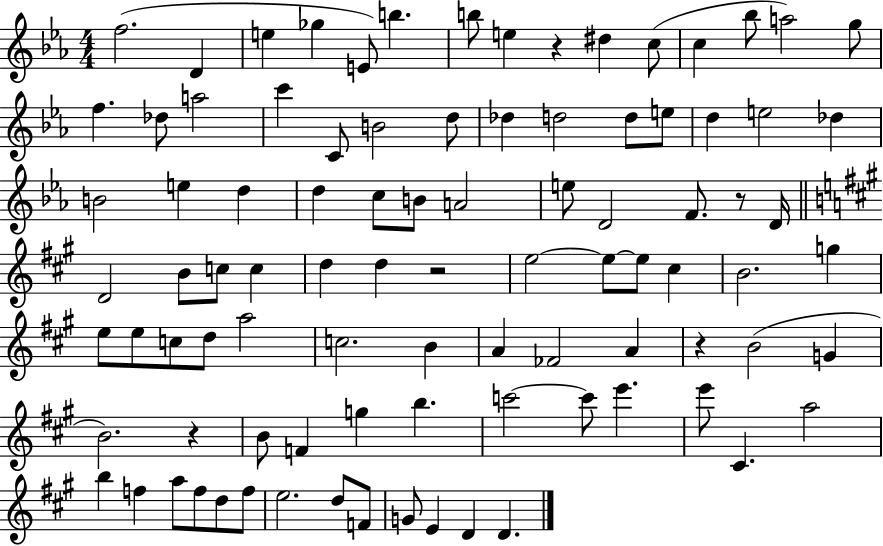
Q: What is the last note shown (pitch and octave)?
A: D4